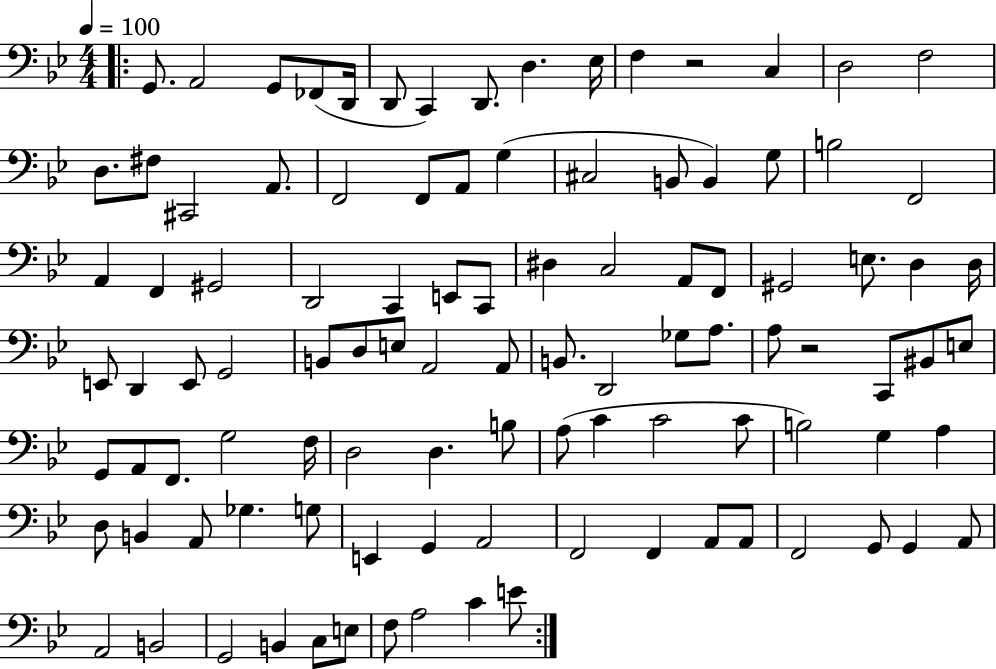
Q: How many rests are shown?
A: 2